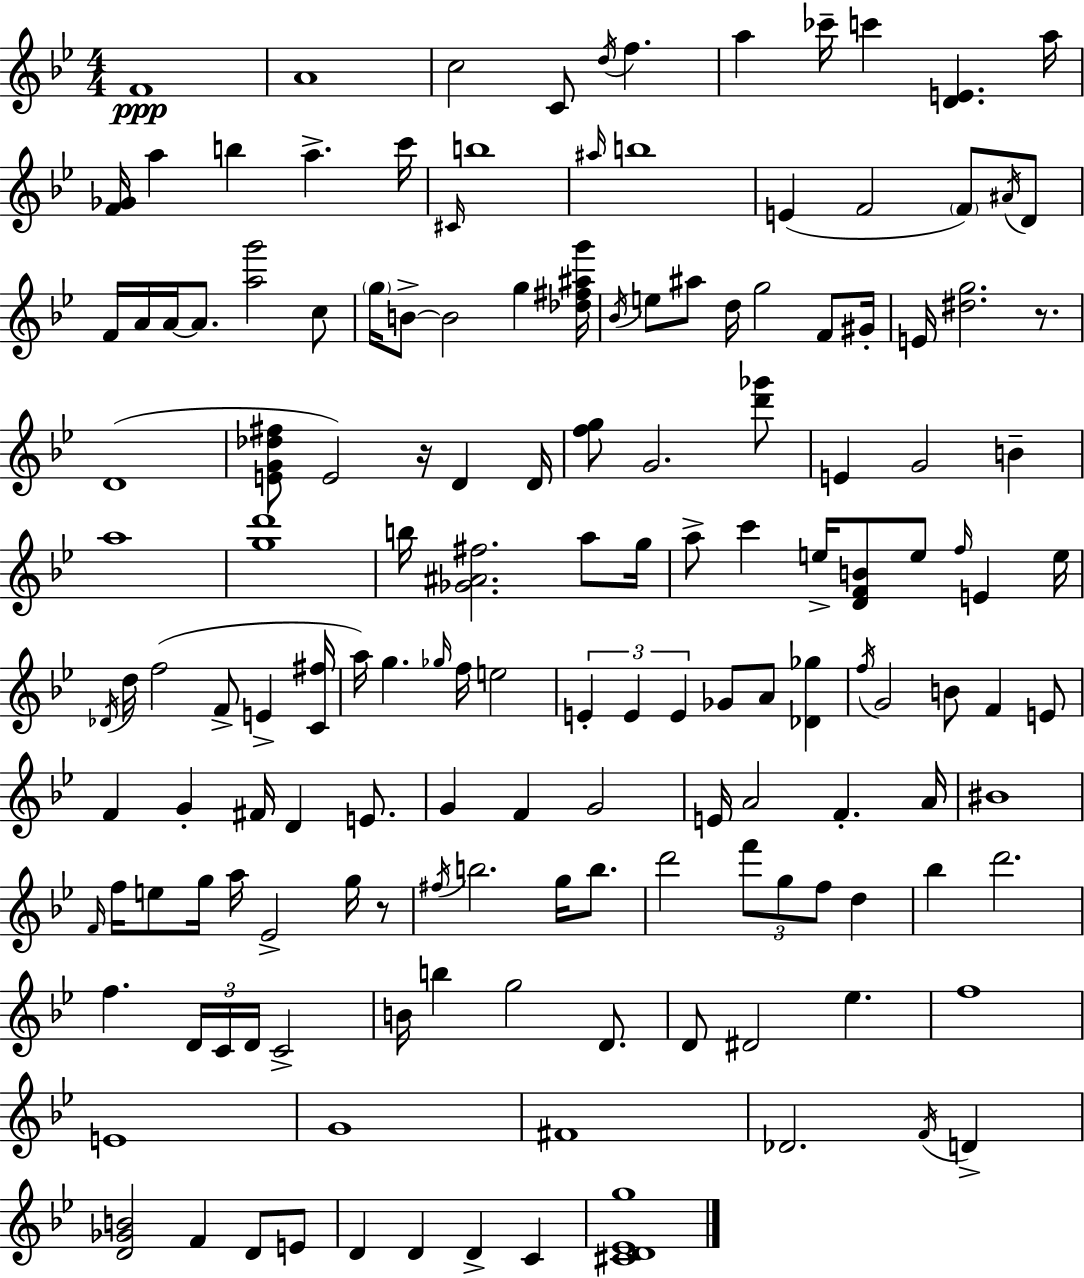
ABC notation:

X:1
T:
M:4/4
L:1/8
K:Gm
!ppp!F8 | A8 | c4 C {/d/2} f3 | a2 !tenuto!_c'/2 =c'2 [D=E]3 a/2 |
[F_G]/2 a2 =b2 !accent!a3 c'/2 | {^C/2} =b8 | {^a/2} =b8 | (=E2 F4 F) {/^A/2} D |
F/2 A/2 A/2- A3/2 [ag']4 c | g/2 !accent!=B- =B4 g2 [_d^f^ag']/2 | {/B/2} =e ^a d/2 g4 F .^G/2 | =E/2 [^dg]6 z3/2 |
(D8 | [=EG_d^f] =E4) z/2 =D2 =D/2 | [fg] G6 [d'_g'] | =E2 G4 !tenuto!=B2 |
a8 | [gd']8 | =b/2 [_G^A^f]6 =a =g/2 | !accent!a c'2 !accent!=e/2 [DF=B] =e {f/2} =E2 =e/2 |
{/_D/2} =d/2 (f4 !accent!F !accent!=E2 [C^f]/2 | a/2) g3 {_g/2} f/2 =e4 | (3.=E2 =E2 =E2 _G A [_D_g]2 | {/f/2} G4 =B F2 =E |
F2 .G2 ^F/2 D2 =E3/2 | G2 F2 G4 | =E/2 A4 .F3 A/2 | ^B8 |
{F/2} f/2 =e g/2 a/2 !accent!_E4 g/2 z | {/^f/2} =b6 g/2 =b3/2 | d'4 (3f' g f d2 | b2 d'6 |
f3 (3D/2 C/2 D/2 !accent!C4 | =B/2 =b2 g4 D3/2 | D ^D4 e3 | f8 |
=E8 | G8 | ^F8 | _D6 {/F/2} !accent!=D2 |
[D_G=B]4 F2 D =E | D2 D2 !accent!D2 C2 | [^CDEg]8 |]